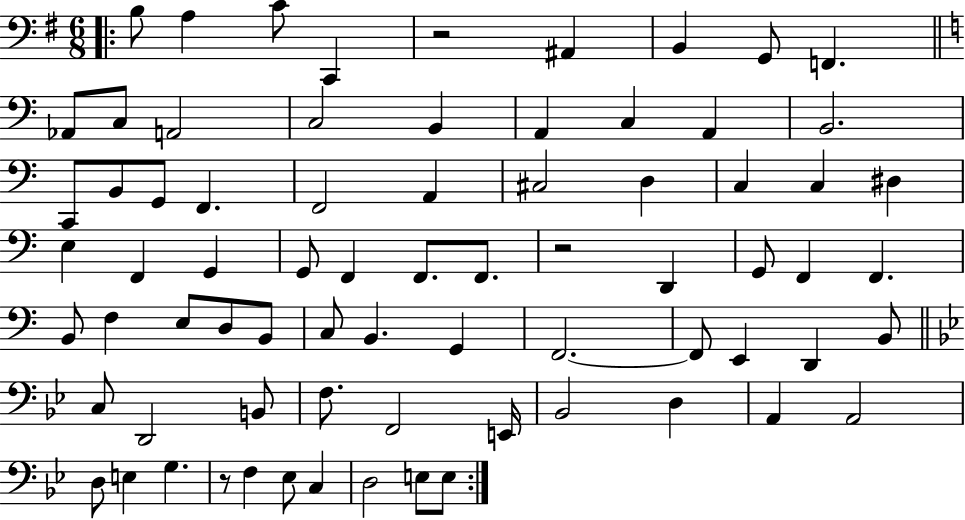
{
  \clef bass
  \numericTimeSignature
  \time 6/8
  \key g \major
  \repeat volta 2 { \bar ".|:" b8 a4 c'8 c,4 | r2 ais,4 | b,4 g,8 f,4. | \bar "||" \break \key a \minor aes,8 c8 a,2 | c2 b,4 | a,4 c4 a,4 | b,2. | \break c,8 b,8 g,8 f,4. | f,2 a,4 | cis2 d4 | c4 c4 dis4 | \break e4 f,4 g,4 | g,8 f,4 f,8. f,8. | r2 d,4 | g,8 f,4 f,4. | \break b,8 f4 e8 d8 b,8 | c8 b,4. g,4 | f,2.~ | f,8 e,4 d,4 b,8 | \break \bar "||" \break \key bes \major c8 d,2 b,8 | f8. f,2 e,16 | bes,2 d4 | a,4 a,2 | \break d8 e4 g4. | r8 f4 ees8 c4 | d2 e8 e8 | }
}